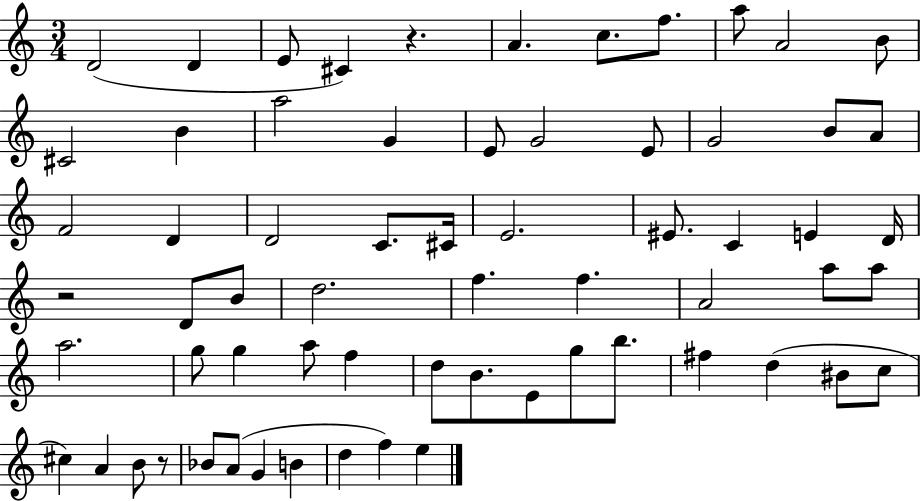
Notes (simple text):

D4/h D4/q E4/e C#4/q R/q. A4/q. C5/e. F5/e. A5/e A4/h B4/e C#4/h B4/q A5/h G4/q E4/e G4/h E4/e G4/h B4/e A4/e F4/h D4/q D4/h C4/e. C#4/s E4/h. E#4/e. C4/q E4/q D4/s R/h D4/e B4/e D5/h. F5/q. F5/q. A4/h A5/e A5/e A5/h. G5/e G5/q A5/e F5/q D5/e B4/e. E4/e G5/e B5/e. F#5/q D5/q B#4/e C5/e C#5/q A4/q B4/e R/e Bb4/e A4/e G4/q B4/q D5/q F5/q E5/q